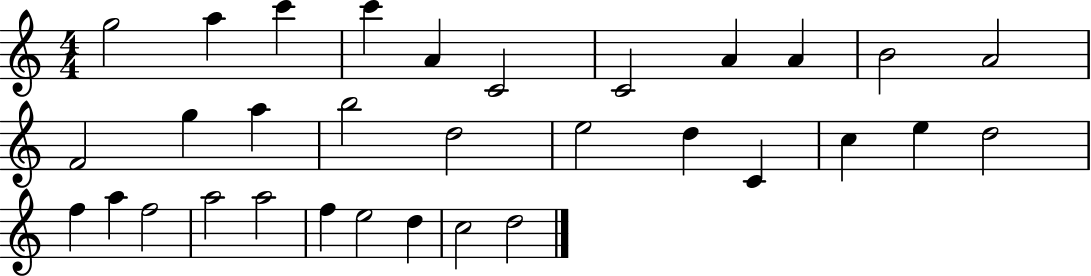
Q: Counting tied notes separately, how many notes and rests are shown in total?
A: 32